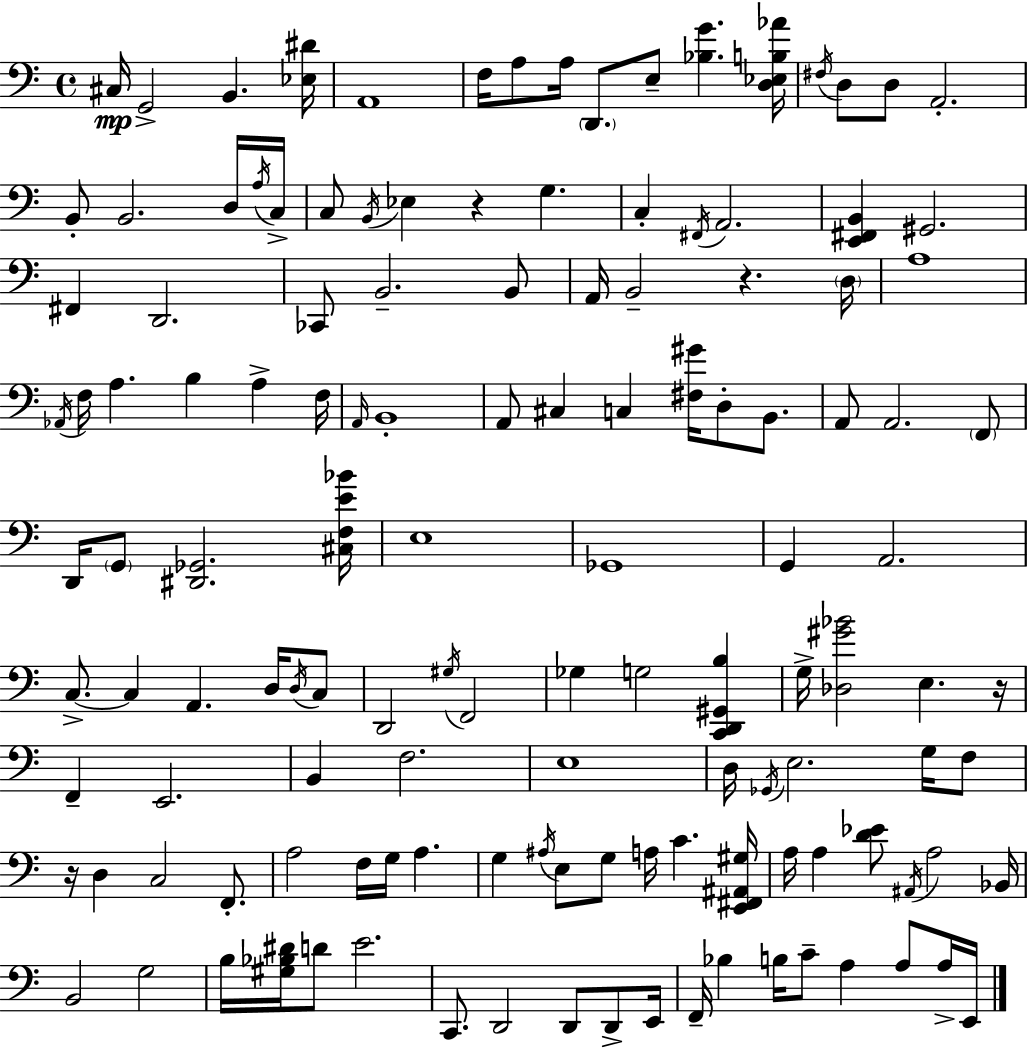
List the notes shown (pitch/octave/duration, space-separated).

C#3/s G2/h B2/q. [Eb3,D#4]/s A2/w F3/s A3/e A3/s D2/e. E3/e [Bb3,G4]/q. [D3,Eb3,B3,Ab4]/s {F#3/s} D3/e D3/e A2/h. B2/e B2/h. D3/s {A3/s} C3/s C3/e {B2/s} Eb3/q R/q G3/q. C3/q {F#2/s} A2/h. [E2,F#2,B2]/q G#2/h. F#2/q D2/h. Cb2/e B2/h. B2/e A2/s B2/h R/q. D3/s A3/w {Ab2/s} F3/s A3/q. B3/q A3/q F3/s {A2/s} B2/w A2/e C#3/q C3/q [F#3,G#4]/s D3/e B2/e. A2/e A2/h. F2/e D2/s G2/e [D#2,Gb2]/h. [C#3,F3,E4,Bb4]/s E3/w Gb2/w G2/q A2/h. C3/e. C3/q A2/q. D3/s {D3/s} C3/e D2/h {G#3/s} F2/h Gb3/q G3/h [C2,D2,G#2,B3]/q G3/s [Db3,G#4,Bb4]/h E3/q. R/s F2/q E2/h. B2/q F3/h. E3/w D3/s {Gb2/s} E3/h. G3/s F3/e R/s D3/q C3/h F2/e. A3/h F3/s G3/s A3/q. G3/q {A#3/s} E3/e G3/e A3/s C4/q. [E2,F#2,A#2,G#3]/s A3/s A3/q [D4,Eb4]/e {A#2/s} A3/h Bb2/s B2/h G3/h B3/s [G#3,Bb3,D#4]/s D4/e E4/h. C2/e. D2/h D2/e D2/e E2/s F2/s Bb3/q B3/s C4/e A3/q A3/e A3/s E2/s